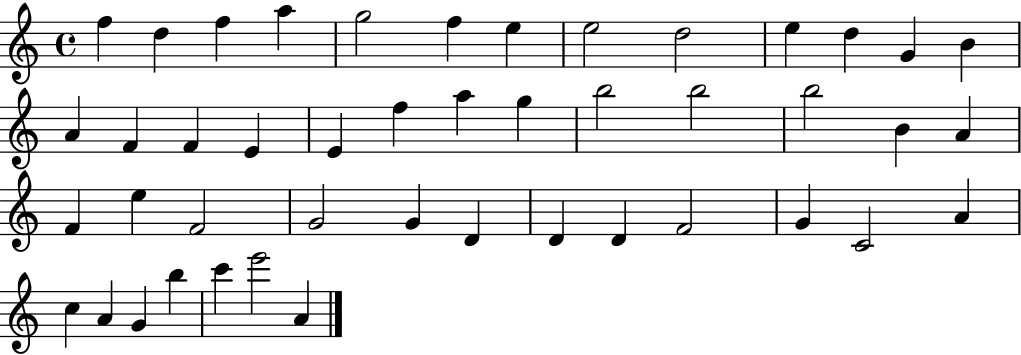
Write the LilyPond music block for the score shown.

{
  \clef treble
  \time 4/4
  \defaultTimeSignature
  \key c \major
  f''4 d''4 f''4 a''4 | g''2 f''4 e''4 | e''2 d''2 | e''4 d''4 g'4 b'4 | \break a'4 f'4 f'4 e'4 | e'4 f''4 a''4 g''4 | b''2 b''2 | b''2 b'4 a'4 | \break f'4 e''4 f'2 | g'2 g'4 d'4 | d'4 d'4 f'2 | g'4 c'2 a'4 | \break c''4 a'4 g'4 b''4 | c'''4 e'''2 a'4 | \bar "|."
}